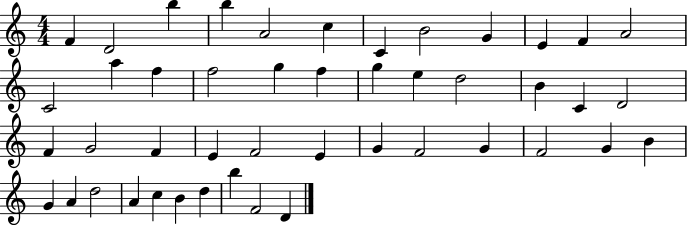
F4/q D4/h B5/q B5/q A4/h C5/q C4/q B4/h G4/q E4/q F4/q A4/h C4/h A5/q F5/q F5/h G5/q F5/q G5/q E5/q D5/h B4/q C4/q D4/h F4/q G4/h F4/q E4/q F4/h E4/q G4/q F4/h G4/q F4/h G4/q B4/q G4/q A4/q D5/h A4/q C5/q B4/q D5/q B5/q F4/h D4/q